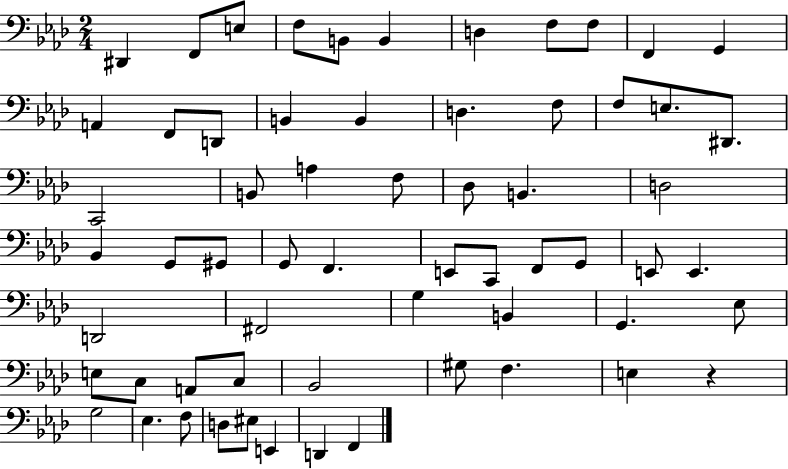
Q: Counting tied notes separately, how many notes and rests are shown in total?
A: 62